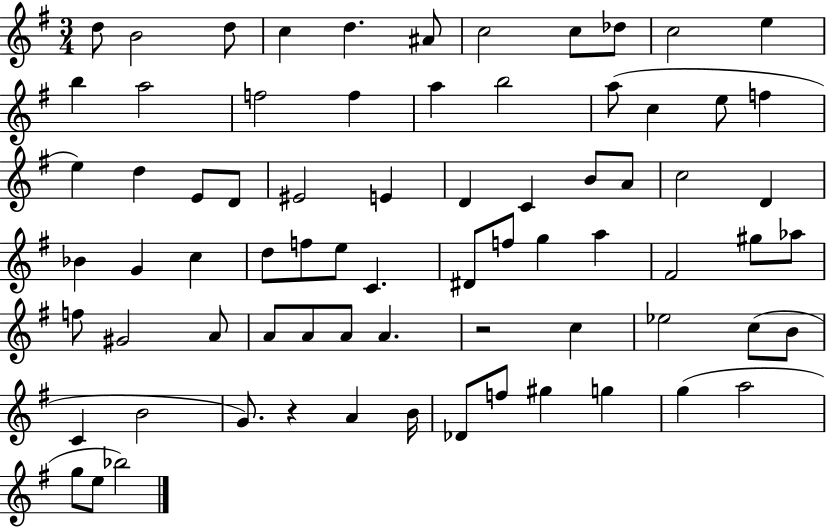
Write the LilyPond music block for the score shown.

{
  \clef treble
  \numericTimeSignature
  \time 3/4
  \key g \major
  d''8 b'2 d''8 | c''4 d''4. ais'8 | c''2 c''8 des''8 | c''2 e''4 | \break b''4 a''2 | f''2 f''4 | a''4 b''2 | a''8( c''4 e''8 f''4 | \break e''4) d''4 e'8 d'8 | eis'2 e'4 | d'4 c'4 b'8 a'8 | c''2 d'4 | \break bes'4 g'4 c''4 | d''8 f''8 e''8 c'4. | dis'8 f''8 g''4 a''4 | fis'2 gis''8 aes''8 | \break f''8 gis'2 a'8 | a'8 a'8 a'8 a'4. | r2 c''4 | ees''2 c''8( b'8 | \break c'4 b'2 | g'8.) r4 a'4 b'16 | des'8 f''8 gis''4 g''4 | g''4( a''2 | \break g''8 e''8 bes''2) | \bar "|."
}